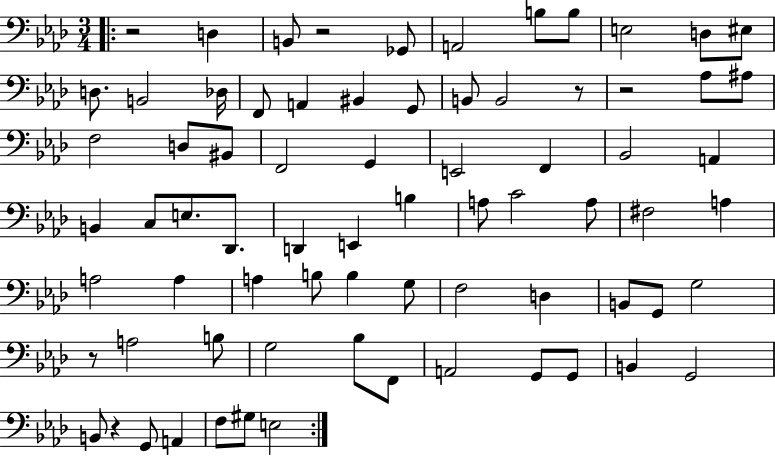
R/h D3/q B2/e R/h Gb2/e A2/h B3/e B3/e E3/h D3/e E#3/e D3/e. B2/h Db3/s F2/e A2/q B#2/q G2/e B2/e B2/h R/e R/h Ab3/e A#3/e F3/h D3/e B#2/e F2/h G2/q E2/h F2/q Bb2/h A2/q B2/q C3/e E3/e. Db2/e. D2/q E2/q B3/q A3/e C4/h A3/e F#3/h A3/q A3/h A3/q A3/q B3/e B3/q G3/e F3/h D3/q B2/e G2/e G3/h R/e A3/h B3/e G3/h Bb3/e F2/e A2/h G2/e G2/e B2/q G2/h B2/e R/q G2/e A2/q F3/e G#3/e E3/h